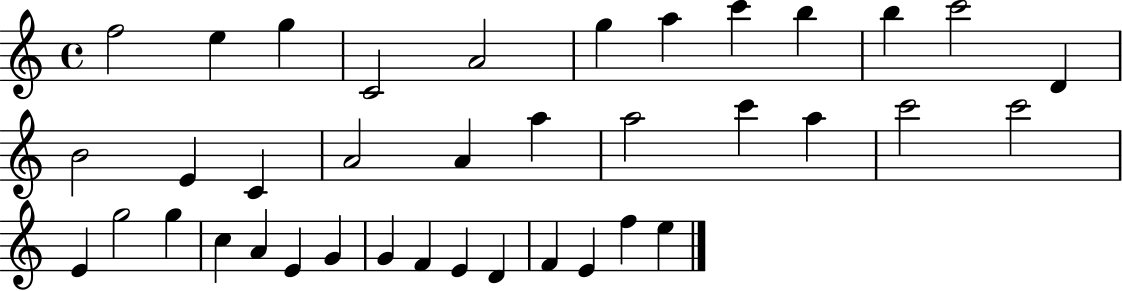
{
  \clef treble
  \time 4/4
  \defaultTimeSignature
  \key c \major
  f''2 e''4 g''4 | c'2 a'2 | g''4 a''4 c'''4 b''4 | b''4 c'''2 d'4 | \break b'2 e'4 c'4 | a'2 a'4 a''4 | a''2 c'''4 a''4 | c'''2 c'''2 | \break e'4 g''2 g''4 | c''4 a'4 e'4 g'4 | g'4 f'4 e'4 d'4 | f'4 e'4 f''4 e''4 | \break \bar "|."
}